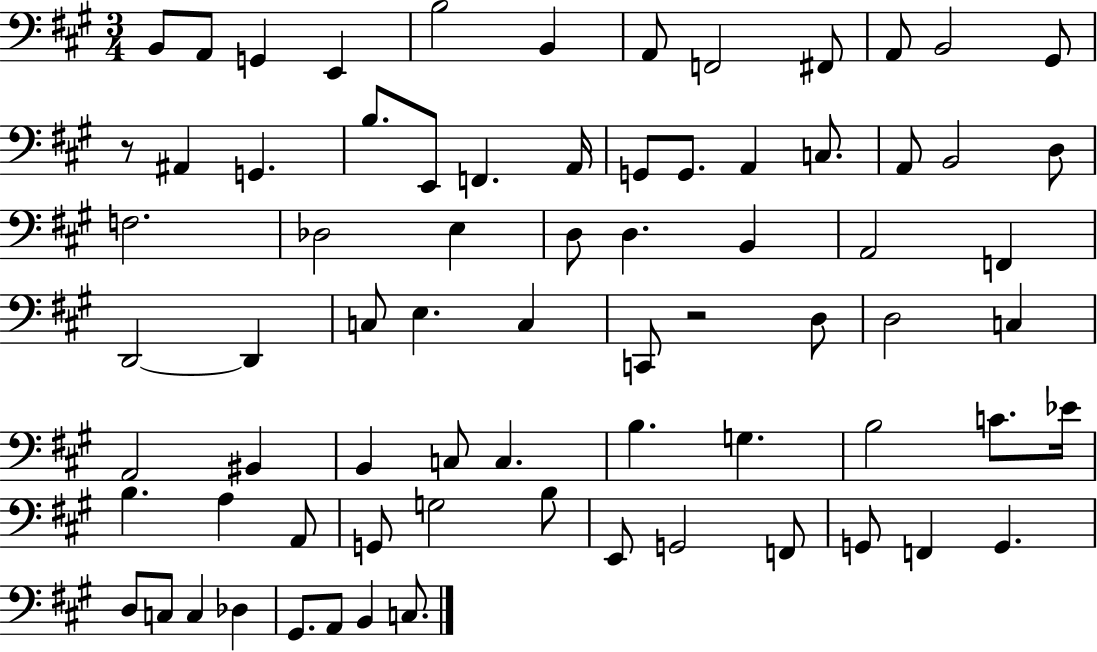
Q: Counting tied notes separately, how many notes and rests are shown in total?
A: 74